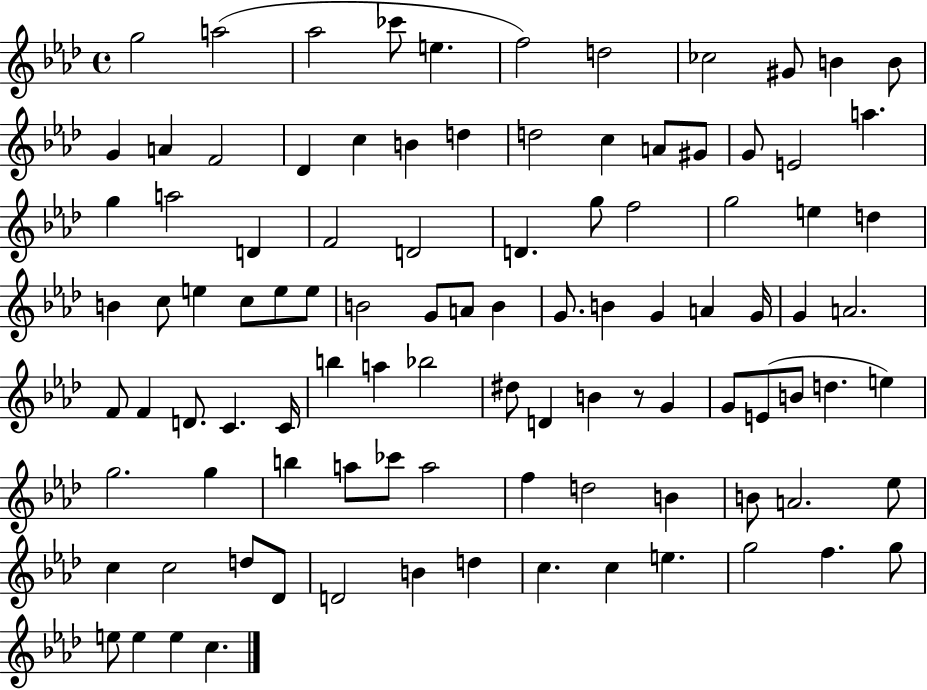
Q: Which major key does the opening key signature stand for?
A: Ab major